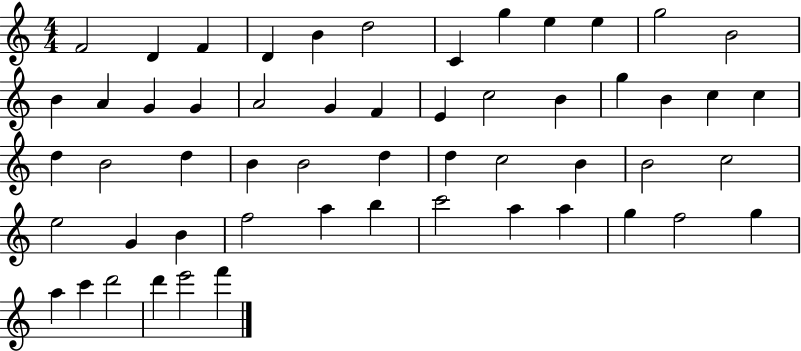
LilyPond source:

{
  \clef treble
  \numericTimeSignature
  \time 4/4
  \key c \major
  f'2 d'4 f'4 | d'4 b'4 d''2 | c'4 g''4 e''4 e''4 | g''2 b'2 | \break b'4 a'4 g'4 g'4 | a'2 g'4 f'4 | e'4 c''2 b'4 | g''4 b'4 c''4 c''4 | \break d''4 b'2 d''4 | b'4 b'2 d''4 | d''4 c''2 b'4 | b'2 c''2 | \break e''2 g'4 b'4 | f''2 a''4 b''4 | c'''2 a''4 a''4 | g''4 f''2 g''4 | \break a''4 c'''4 d'''2 | d'''4 e'''2 f'''4 | \bar "|."
}